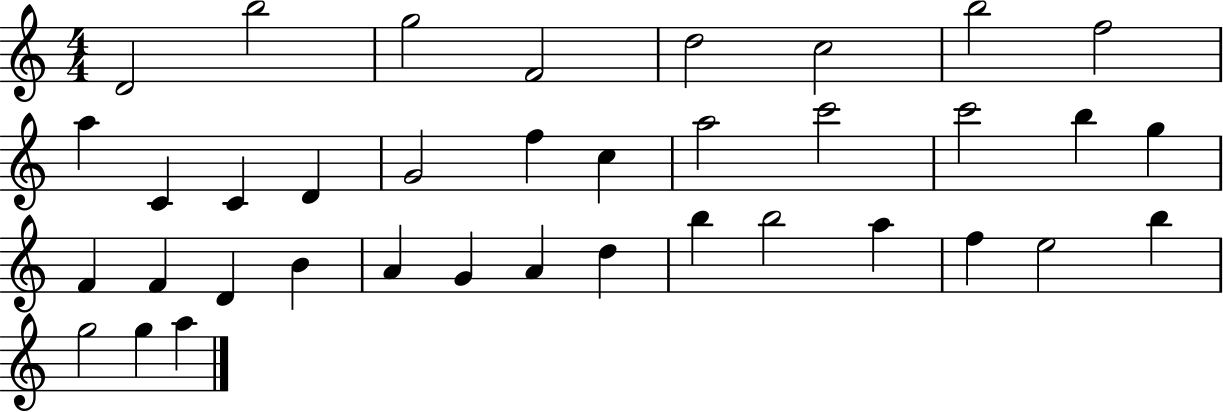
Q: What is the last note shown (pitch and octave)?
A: A5